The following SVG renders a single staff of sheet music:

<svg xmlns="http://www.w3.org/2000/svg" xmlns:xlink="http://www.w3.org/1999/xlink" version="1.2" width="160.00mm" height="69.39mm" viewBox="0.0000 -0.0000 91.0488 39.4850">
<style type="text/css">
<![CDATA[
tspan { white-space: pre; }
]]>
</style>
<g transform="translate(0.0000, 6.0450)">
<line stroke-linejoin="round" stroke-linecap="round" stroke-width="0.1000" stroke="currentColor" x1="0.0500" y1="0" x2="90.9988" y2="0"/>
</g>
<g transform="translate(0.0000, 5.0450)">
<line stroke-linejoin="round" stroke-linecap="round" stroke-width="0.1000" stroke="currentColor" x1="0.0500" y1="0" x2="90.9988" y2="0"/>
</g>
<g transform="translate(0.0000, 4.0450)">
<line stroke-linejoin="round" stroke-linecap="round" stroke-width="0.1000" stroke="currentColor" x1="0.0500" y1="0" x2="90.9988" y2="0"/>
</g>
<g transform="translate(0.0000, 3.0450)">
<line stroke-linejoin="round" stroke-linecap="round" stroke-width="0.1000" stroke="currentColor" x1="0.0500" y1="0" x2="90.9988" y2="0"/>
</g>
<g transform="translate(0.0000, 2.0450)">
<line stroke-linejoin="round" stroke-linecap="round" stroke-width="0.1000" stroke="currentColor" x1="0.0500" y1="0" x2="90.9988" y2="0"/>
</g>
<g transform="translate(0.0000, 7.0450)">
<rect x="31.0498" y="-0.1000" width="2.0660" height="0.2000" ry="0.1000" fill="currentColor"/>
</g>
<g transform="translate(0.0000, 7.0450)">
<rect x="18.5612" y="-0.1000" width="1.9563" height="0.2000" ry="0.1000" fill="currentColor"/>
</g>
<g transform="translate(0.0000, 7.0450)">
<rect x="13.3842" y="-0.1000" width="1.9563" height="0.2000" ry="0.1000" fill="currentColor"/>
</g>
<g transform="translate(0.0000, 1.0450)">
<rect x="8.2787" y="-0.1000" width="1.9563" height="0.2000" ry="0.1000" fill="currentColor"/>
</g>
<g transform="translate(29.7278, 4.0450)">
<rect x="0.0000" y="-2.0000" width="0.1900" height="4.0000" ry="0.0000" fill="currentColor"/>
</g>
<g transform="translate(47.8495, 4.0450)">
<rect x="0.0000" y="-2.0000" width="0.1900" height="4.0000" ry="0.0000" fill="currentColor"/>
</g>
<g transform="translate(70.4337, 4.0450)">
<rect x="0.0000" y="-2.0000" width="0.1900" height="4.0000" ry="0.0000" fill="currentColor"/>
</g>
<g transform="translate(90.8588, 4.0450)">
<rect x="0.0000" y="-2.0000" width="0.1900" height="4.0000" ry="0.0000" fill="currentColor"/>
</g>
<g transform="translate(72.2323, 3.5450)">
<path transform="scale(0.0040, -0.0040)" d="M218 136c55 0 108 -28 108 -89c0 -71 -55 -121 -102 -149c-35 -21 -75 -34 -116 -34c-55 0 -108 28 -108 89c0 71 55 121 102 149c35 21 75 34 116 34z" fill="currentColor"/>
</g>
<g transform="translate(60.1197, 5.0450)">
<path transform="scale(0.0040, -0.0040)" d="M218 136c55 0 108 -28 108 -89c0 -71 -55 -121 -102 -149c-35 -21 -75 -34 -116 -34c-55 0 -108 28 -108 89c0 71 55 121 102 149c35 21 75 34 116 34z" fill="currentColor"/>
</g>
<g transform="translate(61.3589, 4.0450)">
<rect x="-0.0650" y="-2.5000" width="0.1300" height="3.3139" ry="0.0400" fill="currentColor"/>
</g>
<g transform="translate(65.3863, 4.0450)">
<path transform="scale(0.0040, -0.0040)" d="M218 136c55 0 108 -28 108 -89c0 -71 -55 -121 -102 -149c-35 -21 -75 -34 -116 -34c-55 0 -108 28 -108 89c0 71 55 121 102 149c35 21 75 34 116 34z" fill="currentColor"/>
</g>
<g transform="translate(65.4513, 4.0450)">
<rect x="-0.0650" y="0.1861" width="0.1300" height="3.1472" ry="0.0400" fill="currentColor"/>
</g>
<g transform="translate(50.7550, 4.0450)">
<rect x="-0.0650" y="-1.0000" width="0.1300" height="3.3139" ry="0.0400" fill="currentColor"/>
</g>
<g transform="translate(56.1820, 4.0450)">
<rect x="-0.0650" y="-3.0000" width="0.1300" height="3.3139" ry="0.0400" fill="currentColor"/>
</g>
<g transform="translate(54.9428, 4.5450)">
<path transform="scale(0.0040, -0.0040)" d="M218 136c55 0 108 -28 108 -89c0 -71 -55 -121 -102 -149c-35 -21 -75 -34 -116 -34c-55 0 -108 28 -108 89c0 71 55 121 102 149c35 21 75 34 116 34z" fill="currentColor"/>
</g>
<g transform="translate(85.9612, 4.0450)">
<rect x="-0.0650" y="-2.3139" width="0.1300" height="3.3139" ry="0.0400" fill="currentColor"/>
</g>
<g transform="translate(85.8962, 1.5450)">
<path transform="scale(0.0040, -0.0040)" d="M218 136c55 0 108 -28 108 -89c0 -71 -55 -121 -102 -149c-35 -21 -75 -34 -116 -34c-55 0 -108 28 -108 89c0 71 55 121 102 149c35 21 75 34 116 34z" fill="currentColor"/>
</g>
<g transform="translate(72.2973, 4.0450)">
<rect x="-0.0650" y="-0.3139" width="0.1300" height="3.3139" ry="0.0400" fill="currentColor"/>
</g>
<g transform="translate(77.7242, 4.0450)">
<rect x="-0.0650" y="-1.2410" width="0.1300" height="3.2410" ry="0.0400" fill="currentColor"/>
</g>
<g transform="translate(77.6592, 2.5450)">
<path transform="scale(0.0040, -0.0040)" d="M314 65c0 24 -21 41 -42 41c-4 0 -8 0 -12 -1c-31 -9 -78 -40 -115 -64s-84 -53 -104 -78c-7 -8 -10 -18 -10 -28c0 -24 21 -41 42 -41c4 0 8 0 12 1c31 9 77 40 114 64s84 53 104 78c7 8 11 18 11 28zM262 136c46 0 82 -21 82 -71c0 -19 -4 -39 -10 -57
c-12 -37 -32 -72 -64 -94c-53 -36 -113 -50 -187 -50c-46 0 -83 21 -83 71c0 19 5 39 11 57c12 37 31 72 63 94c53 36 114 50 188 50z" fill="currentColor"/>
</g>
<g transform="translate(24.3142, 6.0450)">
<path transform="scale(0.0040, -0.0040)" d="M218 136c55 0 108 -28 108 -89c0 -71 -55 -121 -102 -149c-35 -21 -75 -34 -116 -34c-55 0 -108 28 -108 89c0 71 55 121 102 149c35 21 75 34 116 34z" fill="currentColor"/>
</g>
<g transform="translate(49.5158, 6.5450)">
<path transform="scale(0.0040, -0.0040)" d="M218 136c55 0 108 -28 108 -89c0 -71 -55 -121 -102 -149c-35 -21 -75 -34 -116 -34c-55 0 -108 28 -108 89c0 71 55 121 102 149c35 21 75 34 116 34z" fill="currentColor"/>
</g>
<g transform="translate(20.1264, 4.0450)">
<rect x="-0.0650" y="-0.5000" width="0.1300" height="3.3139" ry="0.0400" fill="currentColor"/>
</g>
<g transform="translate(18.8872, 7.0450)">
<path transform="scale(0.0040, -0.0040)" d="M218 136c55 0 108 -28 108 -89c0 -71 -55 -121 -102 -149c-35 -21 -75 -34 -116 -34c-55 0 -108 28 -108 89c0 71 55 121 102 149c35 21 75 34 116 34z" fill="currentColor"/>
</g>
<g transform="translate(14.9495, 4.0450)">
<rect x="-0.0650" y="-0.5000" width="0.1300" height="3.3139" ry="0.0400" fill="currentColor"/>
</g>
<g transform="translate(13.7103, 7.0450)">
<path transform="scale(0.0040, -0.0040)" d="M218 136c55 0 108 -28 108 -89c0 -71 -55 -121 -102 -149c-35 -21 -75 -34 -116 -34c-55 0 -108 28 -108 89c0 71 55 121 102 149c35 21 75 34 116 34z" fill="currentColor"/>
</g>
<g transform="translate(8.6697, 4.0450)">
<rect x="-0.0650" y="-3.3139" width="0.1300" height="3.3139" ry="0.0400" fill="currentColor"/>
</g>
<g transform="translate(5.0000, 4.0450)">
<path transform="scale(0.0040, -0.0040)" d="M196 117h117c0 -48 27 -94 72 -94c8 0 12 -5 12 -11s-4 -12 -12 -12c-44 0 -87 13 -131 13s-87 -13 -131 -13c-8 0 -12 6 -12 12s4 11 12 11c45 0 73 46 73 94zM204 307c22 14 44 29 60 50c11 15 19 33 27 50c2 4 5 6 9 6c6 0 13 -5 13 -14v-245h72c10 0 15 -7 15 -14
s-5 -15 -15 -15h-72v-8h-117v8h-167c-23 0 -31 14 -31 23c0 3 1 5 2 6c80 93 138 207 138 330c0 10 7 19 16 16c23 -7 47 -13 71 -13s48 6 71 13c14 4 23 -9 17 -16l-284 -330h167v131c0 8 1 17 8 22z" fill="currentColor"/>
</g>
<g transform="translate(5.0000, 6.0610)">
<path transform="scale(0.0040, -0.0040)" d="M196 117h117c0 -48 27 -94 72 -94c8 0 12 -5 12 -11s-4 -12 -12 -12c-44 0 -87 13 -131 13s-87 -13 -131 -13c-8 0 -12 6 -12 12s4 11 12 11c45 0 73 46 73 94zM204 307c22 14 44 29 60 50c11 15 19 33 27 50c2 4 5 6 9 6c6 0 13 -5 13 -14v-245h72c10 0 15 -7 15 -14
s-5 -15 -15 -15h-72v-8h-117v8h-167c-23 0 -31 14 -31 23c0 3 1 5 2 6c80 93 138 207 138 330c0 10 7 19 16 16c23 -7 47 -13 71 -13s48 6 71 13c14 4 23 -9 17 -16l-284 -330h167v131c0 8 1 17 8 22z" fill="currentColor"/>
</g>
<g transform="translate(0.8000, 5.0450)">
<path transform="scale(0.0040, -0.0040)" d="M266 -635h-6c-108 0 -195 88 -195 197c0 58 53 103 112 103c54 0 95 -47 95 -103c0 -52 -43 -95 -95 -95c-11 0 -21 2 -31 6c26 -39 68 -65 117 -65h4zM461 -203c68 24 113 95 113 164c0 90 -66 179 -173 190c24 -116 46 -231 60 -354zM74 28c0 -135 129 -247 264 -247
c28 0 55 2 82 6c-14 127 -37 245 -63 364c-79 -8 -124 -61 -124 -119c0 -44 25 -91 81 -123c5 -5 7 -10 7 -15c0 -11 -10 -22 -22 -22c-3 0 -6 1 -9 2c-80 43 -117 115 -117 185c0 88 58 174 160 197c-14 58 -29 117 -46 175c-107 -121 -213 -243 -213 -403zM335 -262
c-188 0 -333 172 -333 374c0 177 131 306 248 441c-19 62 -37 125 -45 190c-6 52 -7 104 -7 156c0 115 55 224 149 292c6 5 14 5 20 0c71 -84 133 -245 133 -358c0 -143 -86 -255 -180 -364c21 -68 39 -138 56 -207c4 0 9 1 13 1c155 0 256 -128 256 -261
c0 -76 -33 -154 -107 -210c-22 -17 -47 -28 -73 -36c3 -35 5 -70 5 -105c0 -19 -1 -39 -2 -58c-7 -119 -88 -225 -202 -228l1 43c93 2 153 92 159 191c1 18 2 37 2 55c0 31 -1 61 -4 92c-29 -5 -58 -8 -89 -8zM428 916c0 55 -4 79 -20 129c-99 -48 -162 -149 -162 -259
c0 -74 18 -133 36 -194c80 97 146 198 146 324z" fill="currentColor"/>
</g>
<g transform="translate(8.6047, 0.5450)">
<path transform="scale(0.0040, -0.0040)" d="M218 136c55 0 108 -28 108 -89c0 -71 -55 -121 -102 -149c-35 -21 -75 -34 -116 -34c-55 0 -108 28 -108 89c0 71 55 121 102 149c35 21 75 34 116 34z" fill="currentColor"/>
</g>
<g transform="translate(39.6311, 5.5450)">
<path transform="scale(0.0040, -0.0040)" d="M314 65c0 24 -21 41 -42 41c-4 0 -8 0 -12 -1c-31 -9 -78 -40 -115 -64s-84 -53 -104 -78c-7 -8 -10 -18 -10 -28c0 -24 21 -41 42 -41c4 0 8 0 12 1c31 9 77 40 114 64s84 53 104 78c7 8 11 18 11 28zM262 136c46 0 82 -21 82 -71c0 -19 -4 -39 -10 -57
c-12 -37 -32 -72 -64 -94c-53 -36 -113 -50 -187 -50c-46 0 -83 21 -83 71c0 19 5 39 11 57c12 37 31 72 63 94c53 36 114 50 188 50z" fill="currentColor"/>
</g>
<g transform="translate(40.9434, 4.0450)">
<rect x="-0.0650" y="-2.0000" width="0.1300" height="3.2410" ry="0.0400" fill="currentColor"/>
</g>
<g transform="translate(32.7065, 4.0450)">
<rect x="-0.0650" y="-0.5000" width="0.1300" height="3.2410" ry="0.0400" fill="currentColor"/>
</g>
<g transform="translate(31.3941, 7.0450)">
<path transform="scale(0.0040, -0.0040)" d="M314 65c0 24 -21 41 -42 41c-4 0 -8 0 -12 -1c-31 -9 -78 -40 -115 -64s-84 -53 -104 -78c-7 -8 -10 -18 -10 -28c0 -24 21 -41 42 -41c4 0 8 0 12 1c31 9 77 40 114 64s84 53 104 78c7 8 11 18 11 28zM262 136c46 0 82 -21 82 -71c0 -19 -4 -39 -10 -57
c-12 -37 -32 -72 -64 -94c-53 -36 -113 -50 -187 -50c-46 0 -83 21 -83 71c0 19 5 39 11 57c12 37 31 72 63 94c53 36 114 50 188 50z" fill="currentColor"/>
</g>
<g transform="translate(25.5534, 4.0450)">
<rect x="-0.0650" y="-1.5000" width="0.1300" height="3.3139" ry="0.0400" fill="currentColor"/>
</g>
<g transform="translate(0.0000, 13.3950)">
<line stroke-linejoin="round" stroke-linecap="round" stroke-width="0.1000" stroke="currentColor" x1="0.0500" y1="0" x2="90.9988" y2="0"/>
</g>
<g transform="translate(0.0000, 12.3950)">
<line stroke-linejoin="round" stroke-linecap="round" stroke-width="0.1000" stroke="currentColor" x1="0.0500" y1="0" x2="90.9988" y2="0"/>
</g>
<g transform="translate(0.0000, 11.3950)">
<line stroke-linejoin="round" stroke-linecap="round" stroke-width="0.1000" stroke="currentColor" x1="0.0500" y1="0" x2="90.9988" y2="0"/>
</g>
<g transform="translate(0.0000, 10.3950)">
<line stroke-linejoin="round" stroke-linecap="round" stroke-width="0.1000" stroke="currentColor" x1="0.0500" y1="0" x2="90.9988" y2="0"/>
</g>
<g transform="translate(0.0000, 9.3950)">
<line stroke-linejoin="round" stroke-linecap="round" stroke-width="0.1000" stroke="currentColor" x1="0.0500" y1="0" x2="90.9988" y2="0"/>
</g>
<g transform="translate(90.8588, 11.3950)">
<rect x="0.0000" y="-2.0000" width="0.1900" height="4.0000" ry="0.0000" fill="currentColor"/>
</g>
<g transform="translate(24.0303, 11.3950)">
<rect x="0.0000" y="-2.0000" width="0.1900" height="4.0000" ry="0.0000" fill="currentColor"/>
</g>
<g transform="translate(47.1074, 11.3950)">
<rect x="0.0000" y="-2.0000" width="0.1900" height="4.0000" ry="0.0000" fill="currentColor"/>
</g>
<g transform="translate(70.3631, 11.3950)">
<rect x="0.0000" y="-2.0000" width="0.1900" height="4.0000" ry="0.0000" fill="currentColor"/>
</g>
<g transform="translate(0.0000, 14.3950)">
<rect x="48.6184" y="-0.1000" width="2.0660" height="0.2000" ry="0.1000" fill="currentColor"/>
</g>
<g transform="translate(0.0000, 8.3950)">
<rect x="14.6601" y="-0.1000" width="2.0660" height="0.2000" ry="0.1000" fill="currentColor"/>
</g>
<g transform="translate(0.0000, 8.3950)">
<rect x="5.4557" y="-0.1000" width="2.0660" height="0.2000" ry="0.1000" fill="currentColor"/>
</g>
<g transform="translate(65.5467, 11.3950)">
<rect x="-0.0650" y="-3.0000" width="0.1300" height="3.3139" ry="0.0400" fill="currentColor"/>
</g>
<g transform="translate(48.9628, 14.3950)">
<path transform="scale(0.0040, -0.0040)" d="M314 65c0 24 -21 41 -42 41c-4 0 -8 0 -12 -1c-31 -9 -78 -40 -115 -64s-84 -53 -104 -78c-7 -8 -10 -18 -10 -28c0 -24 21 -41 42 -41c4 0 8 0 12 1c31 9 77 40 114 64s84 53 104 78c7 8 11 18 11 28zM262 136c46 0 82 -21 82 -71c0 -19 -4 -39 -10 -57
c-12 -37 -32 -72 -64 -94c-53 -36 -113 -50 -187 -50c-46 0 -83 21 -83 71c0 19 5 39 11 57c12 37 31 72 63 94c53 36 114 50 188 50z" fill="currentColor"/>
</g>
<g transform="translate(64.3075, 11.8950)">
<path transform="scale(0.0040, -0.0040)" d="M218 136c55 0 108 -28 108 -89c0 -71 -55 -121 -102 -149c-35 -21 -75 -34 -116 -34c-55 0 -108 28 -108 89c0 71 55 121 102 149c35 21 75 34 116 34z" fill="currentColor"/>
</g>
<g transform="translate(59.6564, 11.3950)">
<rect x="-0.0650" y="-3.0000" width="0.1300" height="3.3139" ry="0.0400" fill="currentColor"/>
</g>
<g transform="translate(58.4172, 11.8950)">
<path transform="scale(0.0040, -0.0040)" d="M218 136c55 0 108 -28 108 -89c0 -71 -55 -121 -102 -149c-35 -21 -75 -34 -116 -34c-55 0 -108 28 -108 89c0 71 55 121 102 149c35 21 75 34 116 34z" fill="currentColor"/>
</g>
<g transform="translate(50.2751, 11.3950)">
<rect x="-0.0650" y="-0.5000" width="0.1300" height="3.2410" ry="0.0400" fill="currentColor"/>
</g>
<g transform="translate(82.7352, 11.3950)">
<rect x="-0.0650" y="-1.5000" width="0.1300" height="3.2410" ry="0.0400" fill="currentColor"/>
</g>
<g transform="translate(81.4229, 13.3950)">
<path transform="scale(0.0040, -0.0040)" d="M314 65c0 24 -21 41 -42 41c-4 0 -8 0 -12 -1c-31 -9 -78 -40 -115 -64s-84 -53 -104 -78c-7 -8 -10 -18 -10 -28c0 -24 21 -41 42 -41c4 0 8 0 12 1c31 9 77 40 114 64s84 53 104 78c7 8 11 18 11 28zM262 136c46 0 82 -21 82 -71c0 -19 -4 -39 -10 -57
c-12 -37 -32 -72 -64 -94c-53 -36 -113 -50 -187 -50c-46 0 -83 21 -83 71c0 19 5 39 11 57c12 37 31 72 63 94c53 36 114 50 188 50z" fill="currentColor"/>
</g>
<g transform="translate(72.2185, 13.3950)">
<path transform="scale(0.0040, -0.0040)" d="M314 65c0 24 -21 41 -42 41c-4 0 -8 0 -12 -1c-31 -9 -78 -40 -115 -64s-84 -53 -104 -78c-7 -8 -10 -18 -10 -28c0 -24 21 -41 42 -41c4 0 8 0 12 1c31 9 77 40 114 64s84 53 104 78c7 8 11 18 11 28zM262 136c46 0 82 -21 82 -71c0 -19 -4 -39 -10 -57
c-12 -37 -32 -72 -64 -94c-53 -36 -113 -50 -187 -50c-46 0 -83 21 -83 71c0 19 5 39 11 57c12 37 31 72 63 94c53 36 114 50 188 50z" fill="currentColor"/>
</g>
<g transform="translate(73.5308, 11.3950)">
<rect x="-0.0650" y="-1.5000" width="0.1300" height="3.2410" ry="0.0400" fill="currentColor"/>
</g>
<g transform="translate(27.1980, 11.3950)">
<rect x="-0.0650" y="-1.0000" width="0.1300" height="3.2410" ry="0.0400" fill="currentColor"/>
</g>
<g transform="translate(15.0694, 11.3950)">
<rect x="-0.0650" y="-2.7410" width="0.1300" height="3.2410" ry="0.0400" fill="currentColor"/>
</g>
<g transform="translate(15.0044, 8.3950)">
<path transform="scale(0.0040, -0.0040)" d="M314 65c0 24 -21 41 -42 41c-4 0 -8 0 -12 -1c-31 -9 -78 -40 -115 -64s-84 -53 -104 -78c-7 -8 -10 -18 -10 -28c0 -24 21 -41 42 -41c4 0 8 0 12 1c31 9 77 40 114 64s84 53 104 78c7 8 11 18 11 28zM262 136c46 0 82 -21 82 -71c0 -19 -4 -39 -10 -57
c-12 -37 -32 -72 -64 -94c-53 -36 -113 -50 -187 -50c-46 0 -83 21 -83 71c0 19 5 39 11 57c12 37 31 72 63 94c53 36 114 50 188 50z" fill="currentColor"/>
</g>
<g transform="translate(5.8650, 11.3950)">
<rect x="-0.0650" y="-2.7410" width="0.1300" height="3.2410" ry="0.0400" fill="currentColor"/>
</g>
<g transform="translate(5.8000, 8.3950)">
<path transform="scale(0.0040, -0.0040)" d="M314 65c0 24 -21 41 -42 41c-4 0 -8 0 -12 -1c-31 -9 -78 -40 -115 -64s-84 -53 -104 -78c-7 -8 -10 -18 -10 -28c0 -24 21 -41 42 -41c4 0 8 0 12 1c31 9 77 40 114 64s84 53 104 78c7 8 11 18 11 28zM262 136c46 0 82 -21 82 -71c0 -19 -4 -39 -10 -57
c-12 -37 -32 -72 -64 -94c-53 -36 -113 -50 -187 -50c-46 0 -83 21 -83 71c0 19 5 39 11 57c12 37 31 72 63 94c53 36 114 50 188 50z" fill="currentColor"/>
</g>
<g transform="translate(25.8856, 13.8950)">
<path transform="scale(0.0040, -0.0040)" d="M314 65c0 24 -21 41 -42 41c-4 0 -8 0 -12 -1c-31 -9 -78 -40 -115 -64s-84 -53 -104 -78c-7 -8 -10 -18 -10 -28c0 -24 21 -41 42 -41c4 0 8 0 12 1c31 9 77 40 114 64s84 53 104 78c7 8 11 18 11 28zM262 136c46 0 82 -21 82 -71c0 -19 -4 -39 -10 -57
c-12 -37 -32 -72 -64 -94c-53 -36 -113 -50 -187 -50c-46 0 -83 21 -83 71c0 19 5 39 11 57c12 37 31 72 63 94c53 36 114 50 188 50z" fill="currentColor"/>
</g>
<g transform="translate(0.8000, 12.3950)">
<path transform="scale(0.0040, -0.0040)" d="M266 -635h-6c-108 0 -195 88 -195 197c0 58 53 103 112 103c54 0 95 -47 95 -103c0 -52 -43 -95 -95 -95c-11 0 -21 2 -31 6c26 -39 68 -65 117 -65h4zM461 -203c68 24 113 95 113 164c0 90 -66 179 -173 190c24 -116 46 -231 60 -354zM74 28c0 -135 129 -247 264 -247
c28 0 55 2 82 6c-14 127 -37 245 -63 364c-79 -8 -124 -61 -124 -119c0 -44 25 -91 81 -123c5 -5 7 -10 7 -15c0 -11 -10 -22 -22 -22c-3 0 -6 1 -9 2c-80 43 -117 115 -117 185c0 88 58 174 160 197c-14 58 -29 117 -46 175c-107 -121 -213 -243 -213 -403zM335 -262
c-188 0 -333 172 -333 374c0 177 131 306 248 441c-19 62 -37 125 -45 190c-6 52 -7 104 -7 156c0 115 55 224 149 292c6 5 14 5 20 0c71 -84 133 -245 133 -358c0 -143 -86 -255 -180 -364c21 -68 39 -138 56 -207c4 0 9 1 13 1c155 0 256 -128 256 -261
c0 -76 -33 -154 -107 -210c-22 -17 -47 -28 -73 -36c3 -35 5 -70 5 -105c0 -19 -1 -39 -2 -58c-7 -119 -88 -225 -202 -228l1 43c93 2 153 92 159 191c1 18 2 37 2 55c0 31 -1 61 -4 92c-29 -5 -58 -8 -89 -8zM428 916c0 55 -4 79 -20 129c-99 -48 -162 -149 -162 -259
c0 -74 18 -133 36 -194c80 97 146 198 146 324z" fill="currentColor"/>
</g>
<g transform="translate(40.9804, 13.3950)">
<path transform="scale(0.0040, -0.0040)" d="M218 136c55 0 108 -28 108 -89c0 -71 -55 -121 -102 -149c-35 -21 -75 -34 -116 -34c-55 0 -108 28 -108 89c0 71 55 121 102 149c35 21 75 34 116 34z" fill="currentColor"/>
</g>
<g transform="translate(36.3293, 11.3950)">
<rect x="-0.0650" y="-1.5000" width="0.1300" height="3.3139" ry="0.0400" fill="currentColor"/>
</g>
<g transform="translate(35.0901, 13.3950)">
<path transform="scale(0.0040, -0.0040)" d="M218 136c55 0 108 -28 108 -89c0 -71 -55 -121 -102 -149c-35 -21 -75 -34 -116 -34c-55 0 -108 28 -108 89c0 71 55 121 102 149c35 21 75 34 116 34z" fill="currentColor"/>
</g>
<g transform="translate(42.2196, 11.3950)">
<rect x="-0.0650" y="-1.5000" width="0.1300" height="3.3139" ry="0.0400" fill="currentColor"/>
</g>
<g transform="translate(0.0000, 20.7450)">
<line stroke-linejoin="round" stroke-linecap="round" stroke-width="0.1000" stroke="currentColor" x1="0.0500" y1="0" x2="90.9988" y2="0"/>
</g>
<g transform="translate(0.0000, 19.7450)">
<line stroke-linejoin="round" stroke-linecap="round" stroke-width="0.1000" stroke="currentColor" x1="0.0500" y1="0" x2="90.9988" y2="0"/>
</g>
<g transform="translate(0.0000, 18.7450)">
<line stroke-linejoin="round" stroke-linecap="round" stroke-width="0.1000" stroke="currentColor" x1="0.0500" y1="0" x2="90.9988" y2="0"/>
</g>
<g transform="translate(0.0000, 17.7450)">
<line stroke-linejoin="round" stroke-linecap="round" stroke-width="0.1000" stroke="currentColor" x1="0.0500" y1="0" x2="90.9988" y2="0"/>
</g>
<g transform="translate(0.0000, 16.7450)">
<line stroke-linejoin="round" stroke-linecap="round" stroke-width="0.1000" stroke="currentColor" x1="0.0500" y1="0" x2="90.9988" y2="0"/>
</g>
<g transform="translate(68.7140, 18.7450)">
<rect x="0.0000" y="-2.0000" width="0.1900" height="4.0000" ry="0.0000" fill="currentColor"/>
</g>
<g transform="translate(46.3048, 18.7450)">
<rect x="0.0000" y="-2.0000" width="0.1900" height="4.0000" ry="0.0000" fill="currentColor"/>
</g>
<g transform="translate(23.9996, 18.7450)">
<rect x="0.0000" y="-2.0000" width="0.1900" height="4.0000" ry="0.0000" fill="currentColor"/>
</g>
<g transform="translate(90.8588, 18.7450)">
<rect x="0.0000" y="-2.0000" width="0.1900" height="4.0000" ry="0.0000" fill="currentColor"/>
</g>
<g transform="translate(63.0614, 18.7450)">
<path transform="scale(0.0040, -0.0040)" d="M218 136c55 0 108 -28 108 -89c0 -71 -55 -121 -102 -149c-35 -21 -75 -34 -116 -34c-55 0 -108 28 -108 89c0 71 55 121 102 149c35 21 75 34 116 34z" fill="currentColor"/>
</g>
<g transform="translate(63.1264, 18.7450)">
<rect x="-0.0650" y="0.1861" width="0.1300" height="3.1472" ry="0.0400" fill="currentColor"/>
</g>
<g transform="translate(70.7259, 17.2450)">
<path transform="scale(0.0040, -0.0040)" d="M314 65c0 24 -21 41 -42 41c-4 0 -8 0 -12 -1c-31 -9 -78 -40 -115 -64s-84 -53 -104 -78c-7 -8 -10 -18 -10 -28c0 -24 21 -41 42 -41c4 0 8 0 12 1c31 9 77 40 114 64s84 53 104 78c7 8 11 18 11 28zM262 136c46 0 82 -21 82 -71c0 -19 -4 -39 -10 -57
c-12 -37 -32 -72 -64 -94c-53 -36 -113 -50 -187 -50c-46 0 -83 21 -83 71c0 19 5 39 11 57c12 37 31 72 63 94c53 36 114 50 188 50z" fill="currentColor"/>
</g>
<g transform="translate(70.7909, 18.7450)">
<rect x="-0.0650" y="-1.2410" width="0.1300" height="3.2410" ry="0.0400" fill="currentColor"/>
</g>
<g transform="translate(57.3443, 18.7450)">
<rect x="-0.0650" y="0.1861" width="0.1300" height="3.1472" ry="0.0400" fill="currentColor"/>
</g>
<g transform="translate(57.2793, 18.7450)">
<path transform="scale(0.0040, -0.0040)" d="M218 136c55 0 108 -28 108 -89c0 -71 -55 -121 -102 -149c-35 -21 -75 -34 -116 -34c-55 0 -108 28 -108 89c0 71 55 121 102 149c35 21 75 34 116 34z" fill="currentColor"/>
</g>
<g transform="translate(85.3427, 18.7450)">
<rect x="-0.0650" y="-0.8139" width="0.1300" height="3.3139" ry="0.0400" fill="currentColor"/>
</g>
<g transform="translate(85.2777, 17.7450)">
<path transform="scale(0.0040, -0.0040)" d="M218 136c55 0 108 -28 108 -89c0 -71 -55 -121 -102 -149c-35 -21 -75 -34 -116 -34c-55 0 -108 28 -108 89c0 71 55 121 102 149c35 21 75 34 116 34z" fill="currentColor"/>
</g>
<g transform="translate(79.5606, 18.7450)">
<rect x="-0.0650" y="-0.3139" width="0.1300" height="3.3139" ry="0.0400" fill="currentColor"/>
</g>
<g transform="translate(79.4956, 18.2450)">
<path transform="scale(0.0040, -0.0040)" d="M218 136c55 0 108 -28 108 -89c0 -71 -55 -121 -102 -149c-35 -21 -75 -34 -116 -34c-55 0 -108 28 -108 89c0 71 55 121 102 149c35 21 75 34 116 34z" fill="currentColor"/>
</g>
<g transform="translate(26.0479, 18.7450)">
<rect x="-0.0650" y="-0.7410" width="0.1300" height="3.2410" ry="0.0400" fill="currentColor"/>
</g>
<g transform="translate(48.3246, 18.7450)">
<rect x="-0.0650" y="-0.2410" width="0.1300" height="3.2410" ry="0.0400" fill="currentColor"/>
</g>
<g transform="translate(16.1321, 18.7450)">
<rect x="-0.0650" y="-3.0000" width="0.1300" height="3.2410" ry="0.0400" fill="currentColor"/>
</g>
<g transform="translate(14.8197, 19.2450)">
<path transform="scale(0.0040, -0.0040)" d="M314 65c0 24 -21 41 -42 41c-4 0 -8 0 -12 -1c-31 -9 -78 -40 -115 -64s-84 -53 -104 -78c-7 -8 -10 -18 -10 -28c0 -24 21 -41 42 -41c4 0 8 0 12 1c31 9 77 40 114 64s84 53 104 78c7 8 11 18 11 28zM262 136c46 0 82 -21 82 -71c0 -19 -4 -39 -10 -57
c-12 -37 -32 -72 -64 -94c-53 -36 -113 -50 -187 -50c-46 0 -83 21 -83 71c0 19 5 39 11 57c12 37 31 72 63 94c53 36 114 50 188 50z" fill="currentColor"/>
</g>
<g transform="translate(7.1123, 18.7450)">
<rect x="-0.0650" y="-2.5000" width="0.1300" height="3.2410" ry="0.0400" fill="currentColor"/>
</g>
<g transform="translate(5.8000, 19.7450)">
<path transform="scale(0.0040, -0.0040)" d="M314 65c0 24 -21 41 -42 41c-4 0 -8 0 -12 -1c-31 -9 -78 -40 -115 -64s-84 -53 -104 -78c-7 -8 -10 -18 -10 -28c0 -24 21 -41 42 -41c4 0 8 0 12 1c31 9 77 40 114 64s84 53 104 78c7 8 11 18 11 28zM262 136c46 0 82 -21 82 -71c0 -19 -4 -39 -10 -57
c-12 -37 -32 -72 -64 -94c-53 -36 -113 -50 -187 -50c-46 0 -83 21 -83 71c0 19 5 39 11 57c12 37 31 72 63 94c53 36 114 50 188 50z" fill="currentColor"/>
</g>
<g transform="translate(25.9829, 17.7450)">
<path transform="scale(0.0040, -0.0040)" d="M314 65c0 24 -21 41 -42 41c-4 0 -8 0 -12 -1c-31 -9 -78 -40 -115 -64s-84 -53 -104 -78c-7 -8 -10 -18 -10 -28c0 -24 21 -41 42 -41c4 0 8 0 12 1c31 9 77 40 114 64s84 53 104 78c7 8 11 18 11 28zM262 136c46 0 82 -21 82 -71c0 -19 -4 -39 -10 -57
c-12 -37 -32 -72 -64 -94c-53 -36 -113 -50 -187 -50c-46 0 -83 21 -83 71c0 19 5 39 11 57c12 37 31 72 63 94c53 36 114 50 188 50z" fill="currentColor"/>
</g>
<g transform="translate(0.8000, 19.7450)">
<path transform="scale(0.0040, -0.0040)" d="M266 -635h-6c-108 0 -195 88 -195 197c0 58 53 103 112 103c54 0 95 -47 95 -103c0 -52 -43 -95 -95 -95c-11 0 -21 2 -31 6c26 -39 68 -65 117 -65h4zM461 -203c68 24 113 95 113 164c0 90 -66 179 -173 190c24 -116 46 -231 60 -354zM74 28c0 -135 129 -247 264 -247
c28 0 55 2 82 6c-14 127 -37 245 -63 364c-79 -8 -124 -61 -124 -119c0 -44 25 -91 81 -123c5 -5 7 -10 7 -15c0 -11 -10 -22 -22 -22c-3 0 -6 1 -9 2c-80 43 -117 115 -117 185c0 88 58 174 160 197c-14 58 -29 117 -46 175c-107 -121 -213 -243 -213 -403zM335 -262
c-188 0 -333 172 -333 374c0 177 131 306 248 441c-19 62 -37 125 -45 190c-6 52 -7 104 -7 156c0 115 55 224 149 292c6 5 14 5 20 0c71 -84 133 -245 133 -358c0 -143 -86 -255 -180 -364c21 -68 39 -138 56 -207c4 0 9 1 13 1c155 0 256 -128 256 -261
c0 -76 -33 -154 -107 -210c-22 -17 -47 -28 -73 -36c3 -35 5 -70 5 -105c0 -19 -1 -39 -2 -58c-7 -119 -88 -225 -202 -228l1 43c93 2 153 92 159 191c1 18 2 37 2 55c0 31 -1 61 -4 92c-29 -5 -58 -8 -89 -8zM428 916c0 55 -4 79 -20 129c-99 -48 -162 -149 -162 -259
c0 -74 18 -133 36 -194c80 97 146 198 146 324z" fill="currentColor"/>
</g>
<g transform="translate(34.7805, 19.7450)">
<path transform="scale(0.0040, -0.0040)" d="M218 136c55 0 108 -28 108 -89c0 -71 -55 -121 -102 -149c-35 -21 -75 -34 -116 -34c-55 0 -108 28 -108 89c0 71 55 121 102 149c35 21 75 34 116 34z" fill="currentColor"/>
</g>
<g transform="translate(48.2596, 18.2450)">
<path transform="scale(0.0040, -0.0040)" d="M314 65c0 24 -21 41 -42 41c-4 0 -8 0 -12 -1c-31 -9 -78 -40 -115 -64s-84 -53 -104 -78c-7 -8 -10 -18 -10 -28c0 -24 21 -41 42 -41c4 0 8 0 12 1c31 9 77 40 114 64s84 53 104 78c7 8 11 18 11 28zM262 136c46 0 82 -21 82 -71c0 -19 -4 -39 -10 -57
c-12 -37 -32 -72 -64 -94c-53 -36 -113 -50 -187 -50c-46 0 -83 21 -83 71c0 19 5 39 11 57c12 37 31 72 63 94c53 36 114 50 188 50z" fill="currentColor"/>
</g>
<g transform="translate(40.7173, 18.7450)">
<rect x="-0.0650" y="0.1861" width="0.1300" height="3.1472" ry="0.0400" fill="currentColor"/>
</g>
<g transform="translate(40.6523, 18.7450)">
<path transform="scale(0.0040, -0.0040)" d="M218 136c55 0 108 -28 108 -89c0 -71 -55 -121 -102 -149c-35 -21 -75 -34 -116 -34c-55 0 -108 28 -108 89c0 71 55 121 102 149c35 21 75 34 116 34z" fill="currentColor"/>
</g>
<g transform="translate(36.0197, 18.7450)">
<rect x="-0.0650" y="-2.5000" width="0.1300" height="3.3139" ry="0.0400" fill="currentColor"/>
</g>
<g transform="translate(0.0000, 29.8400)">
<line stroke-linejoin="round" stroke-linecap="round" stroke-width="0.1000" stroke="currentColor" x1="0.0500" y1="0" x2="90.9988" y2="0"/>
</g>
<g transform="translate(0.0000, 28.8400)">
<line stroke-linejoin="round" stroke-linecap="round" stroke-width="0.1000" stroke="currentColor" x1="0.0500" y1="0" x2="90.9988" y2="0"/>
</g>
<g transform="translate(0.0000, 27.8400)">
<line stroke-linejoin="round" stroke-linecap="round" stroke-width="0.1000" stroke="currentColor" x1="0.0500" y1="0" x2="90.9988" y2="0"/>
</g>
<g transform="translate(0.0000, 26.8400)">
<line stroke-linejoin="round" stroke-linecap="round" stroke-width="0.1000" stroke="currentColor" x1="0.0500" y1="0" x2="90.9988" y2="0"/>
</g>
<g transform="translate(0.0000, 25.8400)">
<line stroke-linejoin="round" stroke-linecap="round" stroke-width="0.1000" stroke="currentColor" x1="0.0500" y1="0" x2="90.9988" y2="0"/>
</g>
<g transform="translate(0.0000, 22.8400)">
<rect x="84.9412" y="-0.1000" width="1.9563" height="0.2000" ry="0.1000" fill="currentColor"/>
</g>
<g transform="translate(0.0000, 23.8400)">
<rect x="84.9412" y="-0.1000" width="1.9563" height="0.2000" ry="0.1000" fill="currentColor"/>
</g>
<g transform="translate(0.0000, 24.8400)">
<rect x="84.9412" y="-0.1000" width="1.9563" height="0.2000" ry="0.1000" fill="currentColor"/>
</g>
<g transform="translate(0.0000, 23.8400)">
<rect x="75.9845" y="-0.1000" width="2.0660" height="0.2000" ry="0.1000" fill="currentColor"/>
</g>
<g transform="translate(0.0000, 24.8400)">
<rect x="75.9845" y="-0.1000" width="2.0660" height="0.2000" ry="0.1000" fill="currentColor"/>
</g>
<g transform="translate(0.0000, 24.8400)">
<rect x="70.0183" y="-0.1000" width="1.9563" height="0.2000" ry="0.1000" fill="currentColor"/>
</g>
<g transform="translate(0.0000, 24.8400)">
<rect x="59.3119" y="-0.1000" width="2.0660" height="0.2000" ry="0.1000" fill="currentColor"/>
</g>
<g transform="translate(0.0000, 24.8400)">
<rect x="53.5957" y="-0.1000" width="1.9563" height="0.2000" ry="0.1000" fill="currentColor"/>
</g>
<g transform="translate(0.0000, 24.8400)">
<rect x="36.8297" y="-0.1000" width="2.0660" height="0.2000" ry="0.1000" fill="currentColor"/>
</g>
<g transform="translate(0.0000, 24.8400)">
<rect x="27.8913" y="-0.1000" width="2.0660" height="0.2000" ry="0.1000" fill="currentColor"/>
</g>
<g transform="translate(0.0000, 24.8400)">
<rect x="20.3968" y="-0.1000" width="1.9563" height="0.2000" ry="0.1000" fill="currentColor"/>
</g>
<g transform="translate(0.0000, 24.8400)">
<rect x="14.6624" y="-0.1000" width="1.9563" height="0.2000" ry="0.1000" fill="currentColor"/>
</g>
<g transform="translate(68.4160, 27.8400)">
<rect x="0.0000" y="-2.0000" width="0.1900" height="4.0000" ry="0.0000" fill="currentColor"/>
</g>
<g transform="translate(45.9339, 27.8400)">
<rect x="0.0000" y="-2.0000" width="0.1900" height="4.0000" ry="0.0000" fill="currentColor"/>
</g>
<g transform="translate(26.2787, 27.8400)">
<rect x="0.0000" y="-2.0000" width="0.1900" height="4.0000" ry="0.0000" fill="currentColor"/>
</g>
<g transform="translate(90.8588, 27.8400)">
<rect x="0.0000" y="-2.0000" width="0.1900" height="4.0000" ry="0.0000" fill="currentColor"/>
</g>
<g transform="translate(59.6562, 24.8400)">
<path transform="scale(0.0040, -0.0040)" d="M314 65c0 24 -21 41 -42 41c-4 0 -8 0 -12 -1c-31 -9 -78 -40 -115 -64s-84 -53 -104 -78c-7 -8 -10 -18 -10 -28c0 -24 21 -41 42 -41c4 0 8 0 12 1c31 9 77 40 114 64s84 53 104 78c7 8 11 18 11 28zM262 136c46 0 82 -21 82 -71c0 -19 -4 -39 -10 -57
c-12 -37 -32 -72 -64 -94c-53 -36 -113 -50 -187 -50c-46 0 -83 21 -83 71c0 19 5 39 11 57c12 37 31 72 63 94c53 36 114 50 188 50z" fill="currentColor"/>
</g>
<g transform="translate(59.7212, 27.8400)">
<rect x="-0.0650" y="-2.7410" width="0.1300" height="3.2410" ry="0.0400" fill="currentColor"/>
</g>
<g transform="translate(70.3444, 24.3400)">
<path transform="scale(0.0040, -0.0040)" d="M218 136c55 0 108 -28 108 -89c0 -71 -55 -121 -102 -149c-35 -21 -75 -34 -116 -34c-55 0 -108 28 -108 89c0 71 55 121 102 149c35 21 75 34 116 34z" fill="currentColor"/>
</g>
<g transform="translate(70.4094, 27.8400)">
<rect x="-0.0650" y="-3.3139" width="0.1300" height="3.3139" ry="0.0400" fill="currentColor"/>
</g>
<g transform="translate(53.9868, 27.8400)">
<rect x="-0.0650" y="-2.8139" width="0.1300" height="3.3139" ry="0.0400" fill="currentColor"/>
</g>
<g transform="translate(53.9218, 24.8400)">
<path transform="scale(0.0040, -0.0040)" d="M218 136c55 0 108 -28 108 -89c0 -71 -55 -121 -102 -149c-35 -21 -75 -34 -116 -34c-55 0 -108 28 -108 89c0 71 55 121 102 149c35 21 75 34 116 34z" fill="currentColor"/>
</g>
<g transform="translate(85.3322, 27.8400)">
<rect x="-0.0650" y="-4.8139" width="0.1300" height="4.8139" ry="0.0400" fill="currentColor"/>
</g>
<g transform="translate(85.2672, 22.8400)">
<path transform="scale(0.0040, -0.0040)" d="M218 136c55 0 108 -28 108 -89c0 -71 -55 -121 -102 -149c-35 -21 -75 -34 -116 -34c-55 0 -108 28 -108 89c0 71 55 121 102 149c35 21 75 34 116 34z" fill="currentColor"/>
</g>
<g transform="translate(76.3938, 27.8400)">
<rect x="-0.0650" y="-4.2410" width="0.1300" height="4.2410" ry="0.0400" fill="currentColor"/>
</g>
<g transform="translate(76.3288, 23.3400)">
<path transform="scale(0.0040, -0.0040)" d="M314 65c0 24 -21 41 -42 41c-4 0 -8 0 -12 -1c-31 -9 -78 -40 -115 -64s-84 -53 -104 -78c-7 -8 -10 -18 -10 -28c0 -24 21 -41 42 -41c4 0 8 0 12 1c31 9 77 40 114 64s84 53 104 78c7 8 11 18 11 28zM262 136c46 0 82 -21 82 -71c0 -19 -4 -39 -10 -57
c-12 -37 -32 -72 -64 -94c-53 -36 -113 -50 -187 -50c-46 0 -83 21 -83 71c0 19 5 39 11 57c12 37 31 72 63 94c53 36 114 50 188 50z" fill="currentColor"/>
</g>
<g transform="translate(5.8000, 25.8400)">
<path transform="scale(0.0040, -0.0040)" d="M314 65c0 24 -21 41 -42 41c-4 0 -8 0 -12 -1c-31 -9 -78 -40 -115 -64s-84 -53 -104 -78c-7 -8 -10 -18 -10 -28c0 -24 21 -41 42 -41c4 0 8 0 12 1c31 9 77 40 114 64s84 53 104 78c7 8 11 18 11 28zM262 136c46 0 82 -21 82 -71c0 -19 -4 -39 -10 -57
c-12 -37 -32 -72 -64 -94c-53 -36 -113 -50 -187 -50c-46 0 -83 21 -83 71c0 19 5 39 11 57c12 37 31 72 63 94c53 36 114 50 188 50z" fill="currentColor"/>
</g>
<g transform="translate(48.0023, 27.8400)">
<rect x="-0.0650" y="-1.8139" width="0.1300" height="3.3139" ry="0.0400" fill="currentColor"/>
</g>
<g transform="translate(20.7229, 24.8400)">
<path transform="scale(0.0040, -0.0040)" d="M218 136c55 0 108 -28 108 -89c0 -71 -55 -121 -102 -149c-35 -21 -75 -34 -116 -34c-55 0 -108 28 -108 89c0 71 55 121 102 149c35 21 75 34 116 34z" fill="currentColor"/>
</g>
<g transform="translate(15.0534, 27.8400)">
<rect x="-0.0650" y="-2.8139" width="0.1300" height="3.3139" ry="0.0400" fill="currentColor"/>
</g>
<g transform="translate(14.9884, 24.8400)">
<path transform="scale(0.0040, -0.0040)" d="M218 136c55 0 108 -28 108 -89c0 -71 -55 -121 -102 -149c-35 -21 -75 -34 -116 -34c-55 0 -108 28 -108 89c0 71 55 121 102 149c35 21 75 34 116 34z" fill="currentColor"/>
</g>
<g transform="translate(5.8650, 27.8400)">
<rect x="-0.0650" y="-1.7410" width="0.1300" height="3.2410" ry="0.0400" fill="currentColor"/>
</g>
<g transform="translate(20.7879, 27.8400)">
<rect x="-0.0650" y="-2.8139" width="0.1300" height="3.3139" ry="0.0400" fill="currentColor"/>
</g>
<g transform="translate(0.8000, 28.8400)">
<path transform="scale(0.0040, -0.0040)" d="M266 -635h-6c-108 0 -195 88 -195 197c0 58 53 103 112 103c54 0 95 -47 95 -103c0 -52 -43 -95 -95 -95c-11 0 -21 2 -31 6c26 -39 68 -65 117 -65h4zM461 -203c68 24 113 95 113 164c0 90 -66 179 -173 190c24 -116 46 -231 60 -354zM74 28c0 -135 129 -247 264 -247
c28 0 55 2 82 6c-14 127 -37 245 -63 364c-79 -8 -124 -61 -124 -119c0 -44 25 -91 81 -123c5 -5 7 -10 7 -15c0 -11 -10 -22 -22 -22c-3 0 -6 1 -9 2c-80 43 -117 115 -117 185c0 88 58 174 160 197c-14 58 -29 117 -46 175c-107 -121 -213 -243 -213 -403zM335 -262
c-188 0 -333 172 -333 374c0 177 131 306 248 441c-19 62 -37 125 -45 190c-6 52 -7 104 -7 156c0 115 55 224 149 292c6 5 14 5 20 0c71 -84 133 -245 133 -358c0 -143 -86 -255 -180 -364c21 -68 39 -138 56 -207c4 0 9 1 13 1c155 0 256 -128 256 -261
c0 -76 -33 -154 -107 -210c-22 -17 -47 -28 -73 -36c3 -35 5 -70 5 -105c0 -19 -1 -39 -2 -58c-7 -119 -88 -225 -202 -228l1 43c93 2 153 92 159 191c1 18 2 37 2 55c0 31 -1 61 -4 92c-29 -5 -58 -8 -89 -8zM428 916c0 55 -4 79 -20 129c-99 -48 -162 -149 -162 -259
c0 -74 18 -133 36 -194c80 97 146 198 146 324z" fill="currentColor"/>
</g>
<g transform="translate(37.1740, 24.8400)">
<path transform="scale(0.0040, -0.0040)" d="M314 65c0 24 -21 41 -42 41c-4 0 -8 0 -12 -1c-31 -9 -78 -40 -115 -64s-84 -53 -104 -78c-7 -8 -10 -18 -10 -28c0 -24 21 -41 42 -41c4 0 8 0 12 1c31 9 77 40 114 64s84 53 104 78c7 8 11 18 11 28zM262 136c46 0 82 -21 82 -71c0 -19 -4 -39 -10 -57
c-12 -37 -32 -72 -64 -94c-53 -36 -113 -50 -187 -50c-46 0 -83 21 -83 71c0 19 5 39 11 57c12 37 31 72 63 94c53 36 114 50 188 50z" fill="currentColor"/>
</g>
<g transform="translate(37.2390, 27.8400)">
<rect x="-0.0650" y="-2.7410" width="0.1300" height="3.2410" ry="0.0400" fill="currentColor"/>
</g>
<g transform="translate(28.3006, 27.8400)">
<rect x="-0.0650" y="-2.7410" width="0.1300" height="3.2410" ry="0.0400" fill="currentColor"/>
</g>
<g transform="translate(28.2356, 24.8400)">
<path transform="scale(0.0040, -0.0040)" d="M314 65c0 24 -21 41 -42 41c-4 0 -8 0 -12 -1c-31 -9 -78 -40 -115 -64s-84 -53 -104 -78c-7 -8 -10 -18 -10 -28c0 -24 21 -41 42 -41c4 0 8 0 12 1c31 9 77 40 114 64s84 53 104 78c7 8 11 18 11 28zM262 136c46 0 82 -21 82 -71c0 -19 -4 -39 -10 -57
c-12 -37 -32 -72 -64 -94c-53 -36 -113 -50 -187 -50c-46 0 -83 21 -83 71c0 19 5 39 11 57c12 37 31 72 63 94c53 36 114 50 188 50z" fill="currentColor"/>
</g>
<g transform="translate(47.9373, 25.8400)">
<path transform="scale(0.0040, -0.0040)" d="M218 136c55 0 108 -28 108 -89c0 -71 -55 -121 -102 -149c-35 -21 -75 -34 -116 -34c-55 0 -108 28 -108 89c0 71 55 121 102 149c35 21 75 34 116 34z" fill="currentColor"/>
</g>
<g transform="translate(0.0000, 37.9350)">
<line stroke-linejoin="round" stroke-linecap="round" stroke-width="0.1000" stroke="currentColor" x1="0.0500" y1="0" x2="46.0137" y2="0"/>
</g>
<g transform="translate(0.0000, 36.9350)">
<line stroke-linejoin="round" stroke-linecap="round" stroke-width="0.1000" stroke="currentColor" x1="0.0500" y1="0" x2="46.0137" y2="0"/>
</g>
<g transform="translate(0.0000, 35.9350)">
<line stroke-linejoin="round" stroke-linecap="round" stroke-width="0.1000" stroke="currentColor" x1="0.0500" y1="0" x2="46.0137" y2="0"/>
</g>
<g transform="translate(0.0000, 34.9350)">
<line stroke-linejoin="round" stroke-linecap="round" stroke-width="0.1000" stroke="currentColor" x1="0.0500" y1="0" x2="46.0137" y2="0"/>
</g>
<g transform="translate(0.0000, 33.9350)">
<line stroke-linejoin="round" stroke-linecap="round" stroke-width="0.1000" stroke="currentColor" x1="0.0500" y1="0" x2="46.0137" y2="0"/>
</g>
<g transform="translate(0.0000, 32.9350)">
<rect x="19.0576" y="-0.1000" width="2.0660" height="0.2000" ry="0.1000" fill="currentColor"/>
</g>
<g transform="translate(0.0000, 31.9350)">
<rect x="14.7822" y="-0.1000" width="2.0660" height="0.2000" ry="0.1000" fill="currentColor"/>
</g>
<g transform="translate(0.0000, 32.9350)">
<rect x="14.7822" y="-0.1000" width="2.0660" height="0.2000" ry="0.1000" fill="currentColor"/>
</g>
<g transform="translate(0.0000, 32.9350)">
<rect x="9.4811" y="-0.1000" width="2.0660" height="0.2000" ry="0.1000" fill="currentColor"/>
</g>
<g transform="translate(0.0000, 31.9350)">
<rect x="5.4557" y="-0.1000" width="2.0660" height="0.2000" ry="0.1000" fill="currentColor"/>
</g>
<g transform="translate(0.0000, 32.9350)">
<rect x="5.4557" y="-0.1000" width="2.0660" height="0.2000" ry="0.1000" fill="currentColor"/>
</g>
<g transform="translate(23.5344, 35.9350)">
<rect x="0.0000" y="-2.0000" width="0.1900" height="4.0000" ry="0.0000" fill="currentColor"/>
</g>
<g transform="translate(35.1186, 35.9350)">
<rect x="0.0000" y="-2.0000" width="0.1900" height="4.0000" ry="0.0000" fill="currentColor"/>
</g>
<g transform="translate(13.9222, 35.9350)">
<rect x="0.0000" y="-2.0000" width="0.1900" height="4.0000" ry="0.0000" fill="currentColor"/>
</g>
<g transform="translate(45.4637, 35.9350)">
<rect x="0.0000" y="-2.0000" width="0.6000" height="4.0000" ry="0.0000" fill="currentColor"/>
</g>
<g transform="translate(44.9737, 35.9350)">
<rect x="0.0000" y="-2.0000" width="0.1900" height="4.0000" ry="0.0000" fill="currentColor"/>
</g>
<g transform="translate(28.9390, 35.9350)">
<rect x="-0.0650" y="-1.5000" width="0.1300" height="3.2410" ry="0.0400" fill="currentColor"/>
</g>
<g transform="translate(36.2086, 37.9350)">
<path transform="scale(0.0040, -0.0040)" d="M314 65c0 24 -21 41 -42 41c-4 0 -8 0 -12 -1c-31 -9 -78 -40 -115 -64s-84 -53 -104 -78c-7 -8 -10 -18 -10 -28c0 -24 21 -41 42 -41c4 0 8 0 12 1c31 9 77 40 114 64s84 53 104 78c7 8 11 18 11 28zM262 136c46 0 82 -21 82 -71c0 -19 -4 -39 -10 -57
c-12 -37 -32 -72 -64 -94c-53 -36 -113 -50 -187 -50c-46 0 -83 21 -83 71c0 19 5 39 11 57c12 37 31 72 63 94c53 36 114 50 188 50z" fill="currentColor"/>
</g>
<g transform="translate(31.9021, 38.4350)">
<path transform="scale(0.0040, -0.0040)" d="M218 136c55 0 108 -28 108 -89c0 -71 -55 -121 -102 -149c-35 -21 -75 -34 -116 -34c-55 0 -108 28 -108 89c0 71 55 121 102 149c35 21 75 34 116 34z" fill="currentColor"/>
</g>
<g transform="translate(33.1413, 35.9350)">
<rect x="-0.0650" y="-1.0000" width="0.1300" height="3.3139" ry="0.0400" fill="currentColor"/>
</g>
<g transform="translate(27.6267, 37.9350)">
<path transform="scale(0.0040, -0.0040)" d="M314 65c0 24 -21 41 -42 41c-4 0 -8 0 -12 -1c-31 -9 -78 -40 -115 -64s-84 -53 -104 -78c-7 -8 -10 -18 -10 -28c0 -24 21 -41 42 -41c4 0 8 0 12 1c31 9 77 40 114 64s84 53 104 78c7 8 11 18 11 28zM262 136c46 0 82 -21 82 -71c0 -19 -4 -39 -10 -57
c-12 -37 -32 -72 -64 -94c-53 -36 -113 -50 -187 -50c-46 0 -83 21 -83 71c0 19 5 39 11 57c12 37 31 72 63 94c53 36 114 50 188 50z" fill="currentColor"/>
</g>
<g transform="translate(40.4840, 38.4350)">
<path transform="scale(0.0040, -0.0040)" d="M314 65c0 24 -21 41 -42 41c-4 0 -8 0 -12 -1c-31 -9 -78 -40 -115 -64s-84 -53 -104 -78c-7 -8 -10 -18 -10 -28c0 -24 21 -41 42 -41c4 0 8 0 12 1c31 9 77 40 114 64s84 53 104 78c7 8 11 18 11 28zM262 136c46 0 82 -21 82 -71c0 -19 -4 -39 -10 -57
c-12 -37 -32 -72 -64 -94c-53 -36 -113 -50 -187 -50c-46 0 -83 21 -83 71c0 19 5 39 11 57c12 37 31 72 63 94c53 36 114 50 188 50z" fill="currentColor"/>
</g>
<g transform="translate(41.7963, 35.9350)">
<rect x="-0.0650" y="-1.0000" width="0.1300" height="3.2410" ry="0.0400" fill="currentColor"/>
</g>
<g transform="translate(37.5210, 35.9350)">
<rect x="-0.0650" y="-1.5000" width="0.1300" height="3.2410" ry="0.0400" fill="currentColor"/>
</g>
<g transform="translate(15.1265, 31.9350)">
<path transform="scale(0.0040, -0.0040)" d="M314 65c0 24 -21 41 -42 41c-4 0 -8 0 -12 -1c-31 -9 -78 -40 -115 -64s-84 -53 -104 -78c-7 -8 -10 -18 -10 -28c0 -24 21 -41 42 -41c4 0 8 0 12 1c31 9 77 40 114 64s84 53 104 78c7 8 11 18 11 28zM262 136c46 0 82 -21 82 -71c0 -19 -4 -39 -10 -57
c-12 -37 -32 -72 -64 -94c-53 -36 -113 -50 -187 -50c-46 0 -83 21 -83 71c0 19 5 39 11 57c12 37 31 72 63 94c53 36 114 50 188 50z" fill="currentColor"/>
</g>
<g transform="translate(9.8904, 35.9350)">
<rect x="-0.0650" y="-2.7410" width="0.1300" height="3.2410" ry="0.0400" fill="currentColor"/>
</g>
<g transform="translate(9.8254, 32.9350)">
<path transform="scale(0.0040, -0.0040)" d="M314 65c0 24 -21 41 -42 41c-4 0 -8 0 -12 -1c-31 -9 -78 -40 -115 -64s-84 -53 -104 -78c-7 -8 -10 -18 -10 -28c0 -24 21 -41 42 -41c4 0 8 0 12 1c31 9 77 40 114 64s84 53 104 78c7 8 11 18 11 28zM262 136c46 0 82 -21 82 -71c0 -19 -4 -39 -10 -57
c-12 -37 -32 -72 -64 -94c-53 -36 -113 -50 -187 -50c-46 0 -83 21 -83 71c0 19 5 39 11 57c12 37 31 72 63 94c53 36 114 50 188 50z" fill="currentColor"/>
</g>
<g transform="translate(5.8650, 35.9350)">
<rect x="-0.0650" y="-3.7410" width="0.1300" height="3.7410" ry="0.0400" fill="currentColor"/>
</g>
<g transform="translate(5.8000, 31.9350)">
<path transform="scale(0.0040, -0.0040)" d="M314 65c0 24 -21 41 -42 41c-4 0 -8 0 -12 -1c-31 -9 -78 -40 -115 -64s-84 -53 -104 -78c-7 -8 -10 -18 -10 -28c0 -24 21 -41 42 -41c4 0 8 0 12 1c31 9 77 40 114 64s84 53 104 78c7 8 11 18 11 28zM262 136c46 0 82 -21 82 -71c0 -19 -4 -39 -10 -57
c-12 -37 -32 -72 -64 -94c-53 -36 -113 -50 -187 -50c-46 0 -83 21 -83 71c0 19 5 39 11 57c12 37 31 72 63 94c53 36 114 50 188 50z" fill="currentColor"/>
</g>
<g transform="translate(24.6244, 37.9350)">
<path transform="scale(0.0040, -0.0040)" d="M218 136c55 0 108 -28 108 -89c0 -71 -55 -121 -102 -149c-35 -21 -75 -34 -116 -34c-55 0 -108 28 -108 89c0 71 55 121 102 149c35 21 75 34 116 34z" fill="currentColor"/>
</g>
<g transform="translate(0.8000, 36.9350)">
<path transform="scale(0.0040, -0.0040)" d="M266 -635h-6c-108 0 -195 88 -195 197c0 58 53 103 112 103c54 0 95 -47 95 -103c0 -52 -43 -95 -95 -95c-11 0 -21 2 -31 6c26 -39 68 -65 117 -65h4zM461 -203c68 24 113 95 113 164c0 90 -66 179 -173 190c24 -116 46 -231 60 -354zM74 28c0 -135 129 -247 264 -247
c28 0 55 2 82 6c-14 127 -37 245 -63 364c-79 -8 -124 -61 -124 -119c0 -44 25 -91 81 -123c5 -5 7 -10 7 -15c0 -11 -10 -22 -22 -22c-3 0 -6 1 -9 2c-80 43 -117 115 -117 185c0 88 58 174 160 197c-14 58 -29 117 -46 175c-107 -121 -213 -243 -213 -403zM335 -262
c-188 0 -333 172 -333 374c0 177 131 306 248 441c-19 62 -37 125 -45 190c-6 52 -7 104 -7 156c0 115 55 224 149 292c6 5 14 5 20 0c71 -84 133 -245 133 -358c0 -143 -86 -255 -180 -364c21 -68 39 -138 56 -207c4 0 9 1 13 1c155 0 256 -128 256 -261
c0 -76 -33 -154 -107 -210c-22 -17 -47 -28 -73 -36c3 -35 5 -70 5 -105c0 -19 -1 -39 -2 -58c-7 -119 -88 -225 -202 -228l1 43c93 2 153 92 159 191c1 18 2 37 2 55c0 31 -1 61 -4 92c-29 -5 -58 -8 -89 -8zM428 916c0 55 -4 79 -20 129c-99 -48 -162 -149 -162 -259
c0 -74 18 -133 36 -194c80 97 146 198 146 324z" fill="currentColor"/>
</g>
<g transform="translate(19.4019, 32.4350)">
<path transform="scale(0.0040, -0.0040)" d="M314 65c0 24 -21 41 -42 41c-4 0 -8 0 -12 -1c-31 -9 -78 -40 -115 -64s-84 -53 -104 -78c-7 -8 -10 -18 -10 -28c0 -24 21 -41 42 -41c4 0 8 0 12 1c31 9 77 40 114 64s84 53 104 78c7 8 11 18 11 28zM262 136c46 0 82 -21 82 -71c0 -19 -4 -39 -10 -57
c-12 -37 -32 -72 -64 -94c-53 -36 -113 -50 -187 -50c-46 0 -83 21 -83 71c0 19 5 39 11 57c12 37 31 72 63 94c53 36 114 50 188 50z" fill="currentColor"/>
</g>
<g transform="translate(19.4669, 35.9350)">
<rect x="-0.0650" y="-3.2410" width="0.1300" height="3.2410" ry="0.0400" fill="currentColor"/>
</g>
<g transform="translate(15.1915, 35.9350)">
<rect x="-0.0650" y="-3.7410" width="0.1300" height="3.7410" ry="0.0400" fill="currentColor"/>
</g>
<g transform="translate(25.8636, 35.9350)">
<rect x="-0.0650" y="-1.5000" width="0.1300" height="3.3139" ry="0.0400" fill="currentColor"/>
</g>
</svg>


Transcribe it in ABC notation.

X:1
T:
M:4/4
L:1/8
K:C
b2 C2 C2 E2 | C4 F4 | D2 A2 G2 B2 | c2 e4 g2 |
a4 a4 | D4 E2 E2 | C4 A2 A2 | E4 E4 |
G4 A4 | d4 G2 B2 | c4 B2 B2 | e4 c2 d2 |
f4 a2 a2 | a4 a4 | f2 a2 a4 | b2 d'4 e'2 |
c'4 a4 | c'4 b4 | E2 E4 D2 | E4 D4 |]